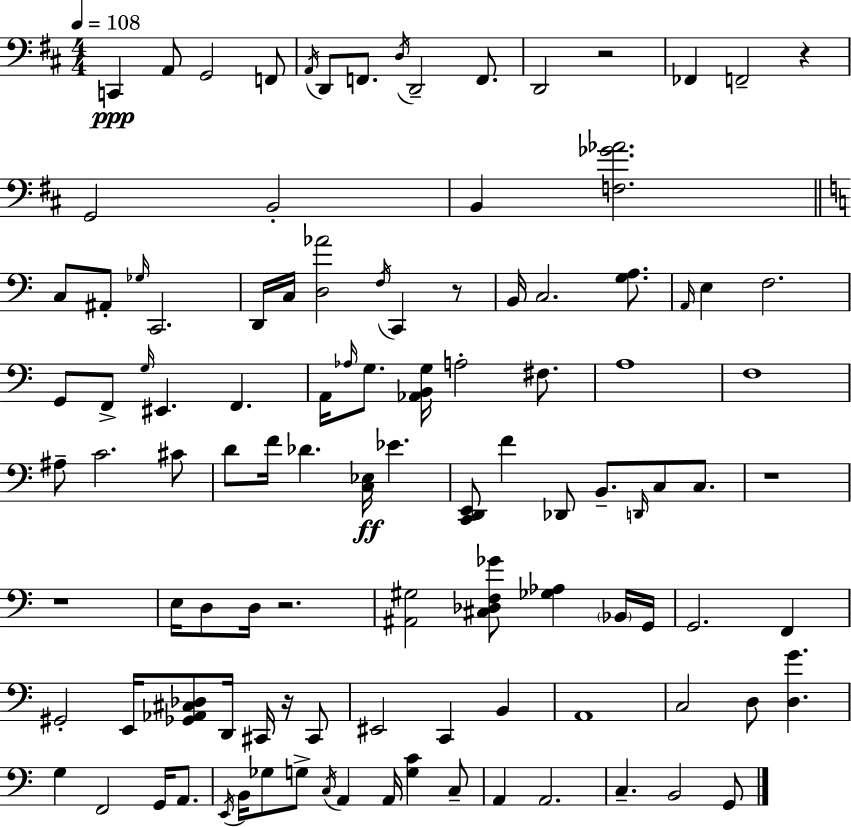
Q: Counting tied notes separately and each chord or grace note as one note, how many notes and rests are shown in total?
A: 108